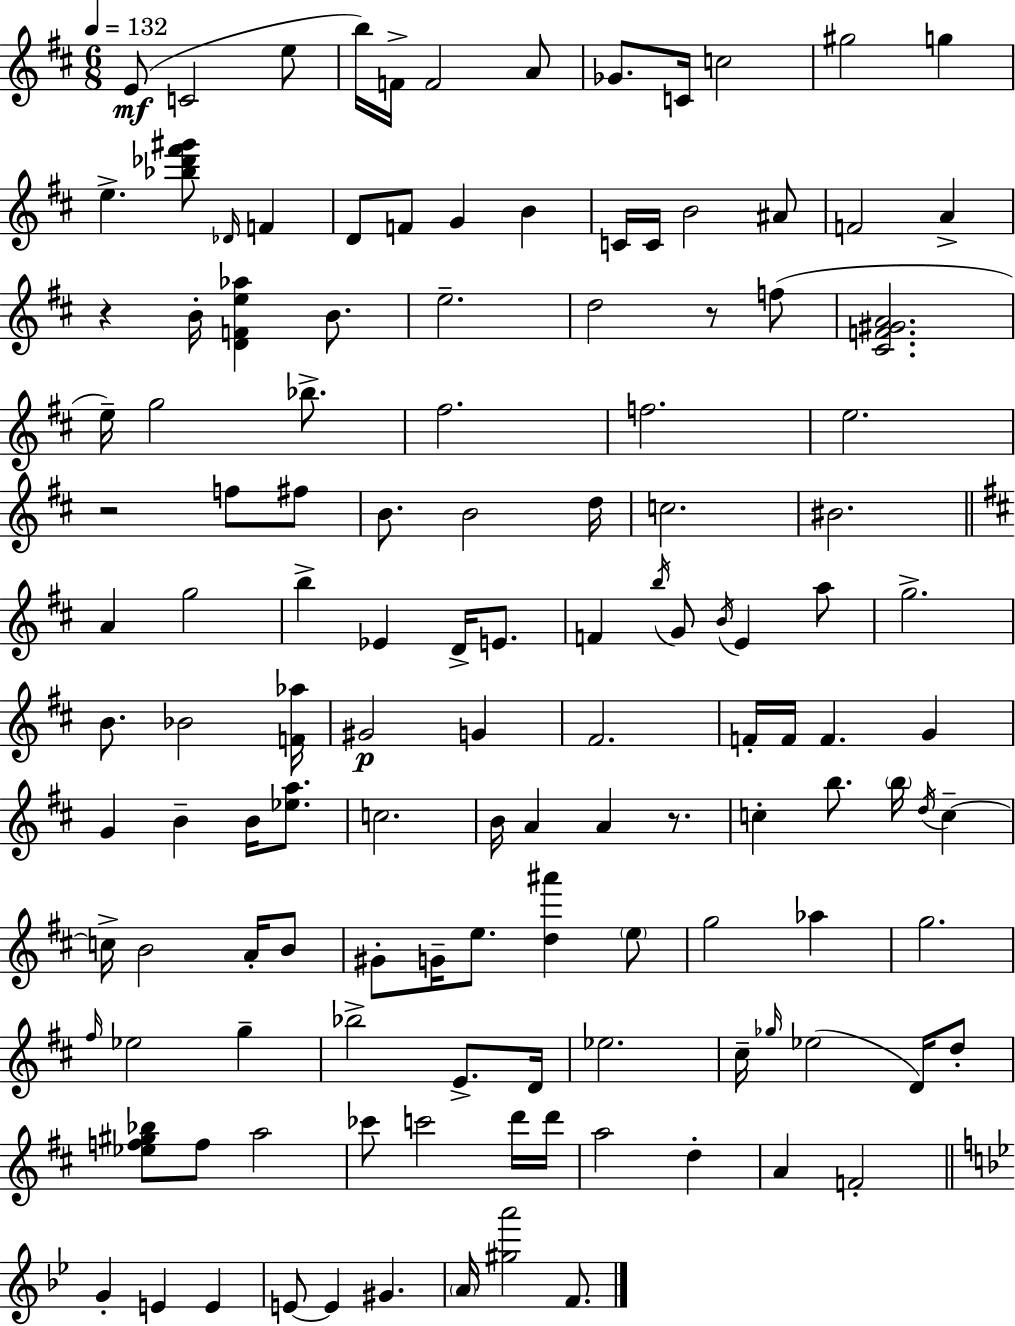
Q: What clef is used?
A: treble